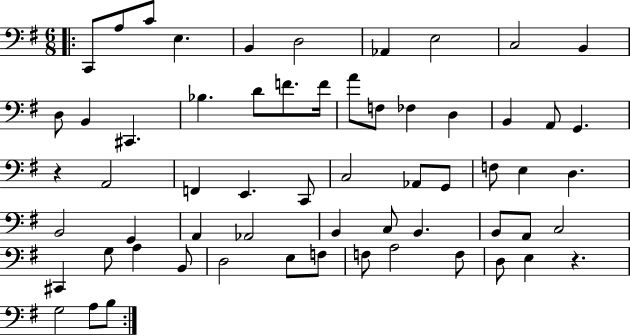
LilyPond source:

{
  \clef bass
  \numericTimeSignature
  \time 6/8
  \key g \major
  \repeat volta 2 { \bar ".|:" c,8 a8 c'8 e4. | b,4 d2 | aes,4 e2 | c2 b,4 | \break d8 b,4 cis,4. | bes4. d'8 f'8. f'16 | a'8 f8 fes4 d4 | b,4 a,8 g,4. | \break r4 a,2 | f,4 e,4. c,8 | c2 aes,8 g,8 | f8 e4 d4. | \break b,2 g,4 | a,4 aes,2 | b,4 c8 b,4. | b,8 a,8 c2 | \break cis,4 g8 a4 b,8 | d2 e8 f8 | f8 a2 f8 | d8 e4 r4. | \break g2 a8 b8 | }
}